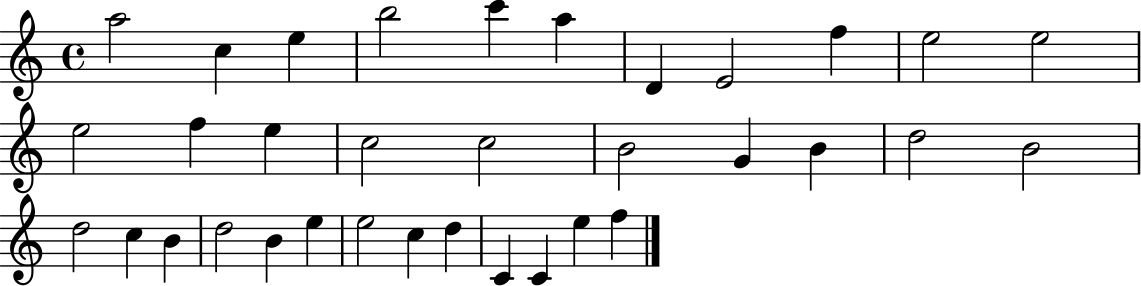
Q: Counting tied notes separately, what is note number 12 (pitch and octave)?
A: E5